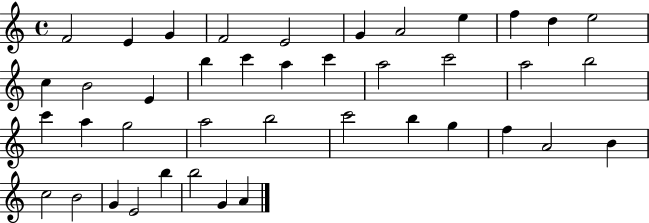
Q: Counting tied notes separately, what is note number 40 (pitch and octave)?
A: G4